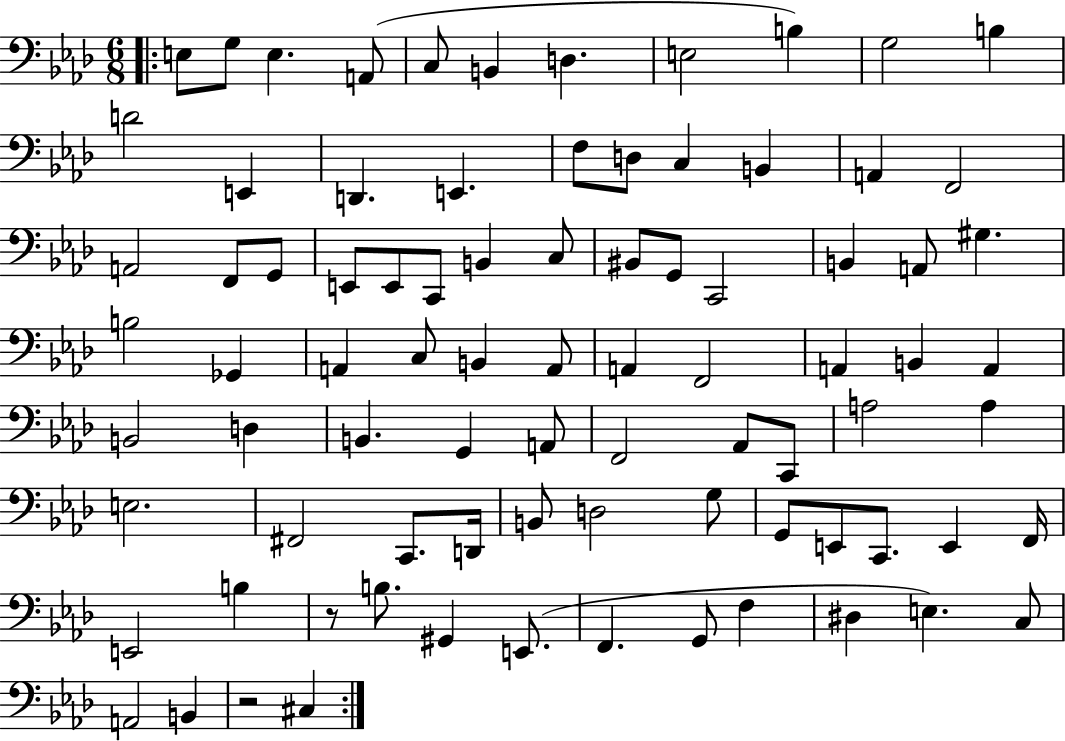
{
  \clef bass
  \numericTimeSignature
  \time 6/8
  \key aes \major
  \repeat volta 2 { \bar ".|:" e8 g8 e4. a,8( | c8 b,4 d4. | e2 b4) | g2 b4 | \break d'2 e,4 | d,4. e,4. | f8 d8 c4 b,4 | a,4 f,2 | \break a,2 f,8 g,8 | e,8 e,8 c,8 b,4 c8 | bis,8 g,8 c,2 | b,4 a,8 gis4. | \break b2 ges,4 | a,4 c8 b,4 a,8 | a,4 f,2 | a,4 b,4 a,4 | \break b,2 d4 | b,4. g,4 a,8 | f,2 aes,8 c,8 | a2 a4 | \break e2. | fis,2 c,8. d,16 | b,8 d2 g8 | g,8 e,8 c,8. e,4 f,16 | \break e,2 b4 | r8 b8. gis,4 e,8.( | f,4. g,8 f4 | dis4 e4.) c8 | \break a,2 b,4 | r2 cis4 | }
}